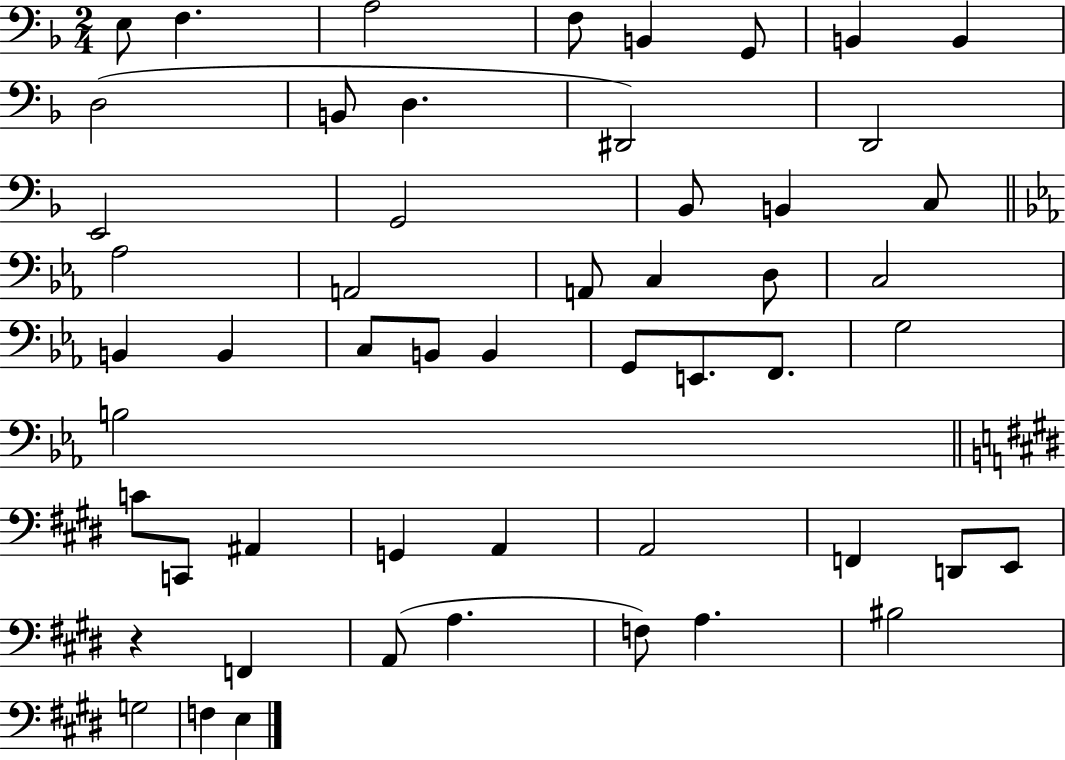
E3/e F3/q. A3/h F3/e B2/q G2/e B2/q B2/q D3/h B2/e D3/q. D#2/h D2/h E2/h G2/h Bb2/e B2/q C3/e Ab3/h A2/h A2/e C3/q D3/e C3/h B2/q B2/q C3/e B2/e B2/q G2/e E2/e. F2/e. G3/h B3/h C4/e C2/e A#2/q G2/q A2/q A2/h F2/q D2/e E2/e R/q F2/q A2/e A3/q. F3/e A3/q. B#3/h G3/h F3/q E3/q